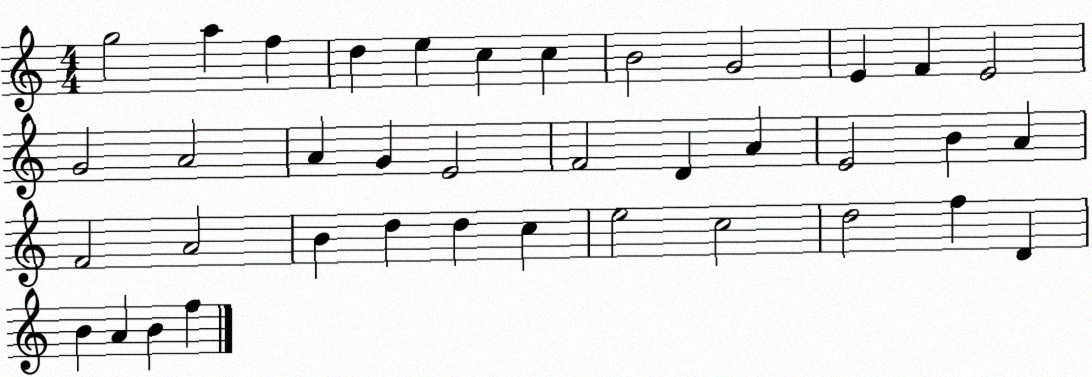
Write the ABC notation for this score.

X:1
T:
M:4/4
L:1/8
K:C
g4 a2 f2 | d2 e2 c2 c2 | B4 G4 | E2 F2 E4 |
G4 A4 | A2 G2 E4 | F4 D2 A2 | E4 B2 A2 |
F4 A4 | B2 d2 d2 c2 | e4 c4 | d4 f2 D2 |
B2 A2 B2 f2 |]